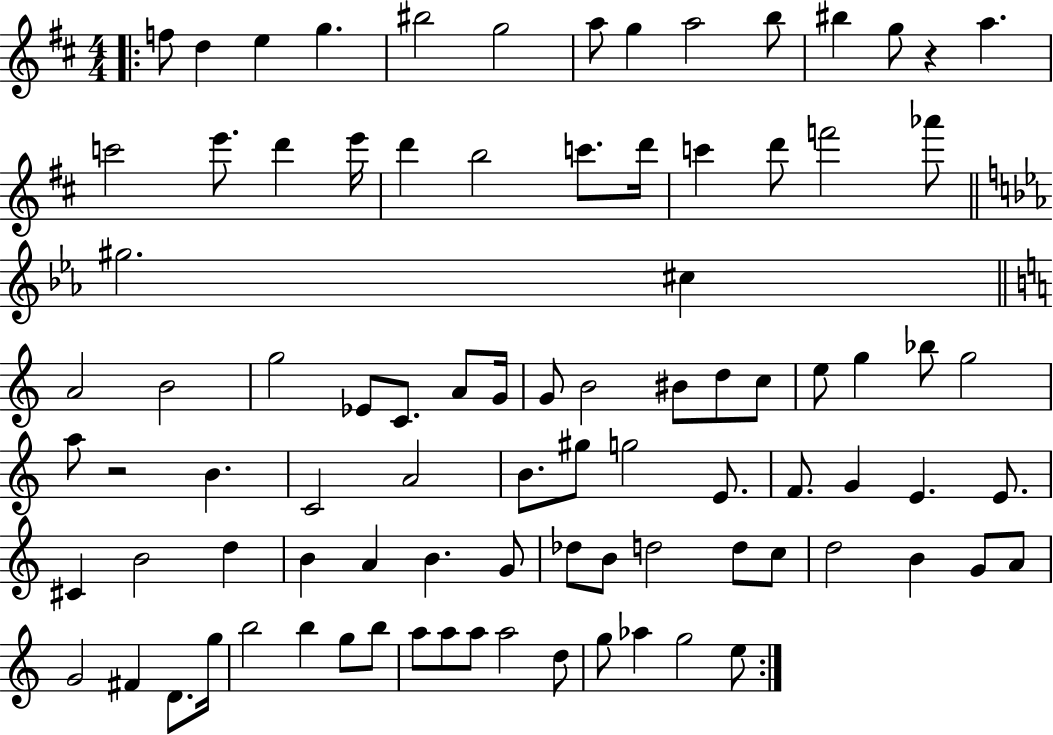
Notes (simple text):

F5/e D5/q E5/q G5/q. B#5/h G5/h A5/e G5/q A5/h B5/e B#5/q G5/e R/q A5/q. C6/h E6/e. D6/q E6/s D6/q B5/h C6/e. D6/s C6/q D6/e F6/h Ab6/e G#5/h. C#5/q A4/h B4/h G5/h Eb4/e C4/e. A4/e G4/s G4/e B4/h B#4/e D5/e C5/e E5/e G5/q Bb5/e G5/h A5/e R/h B4/q. C4/h A4/h B4/e. G#5/e G5/h E4/e. F4/e. G4/q E4/q. E4/e. C#4/q B4/h D5/q B4/q A4/q B4/q. G4/e Db5/e B4/e D5/h D5/e C5/e D5/h B4/q G4/e A4/e G4/h F#4/q D4/e. G5/s B5/h B5/q G5/e B5/e A5/e A5/e A5/e A5/h D5/e G5/e Ab5/q G5/h E5/e